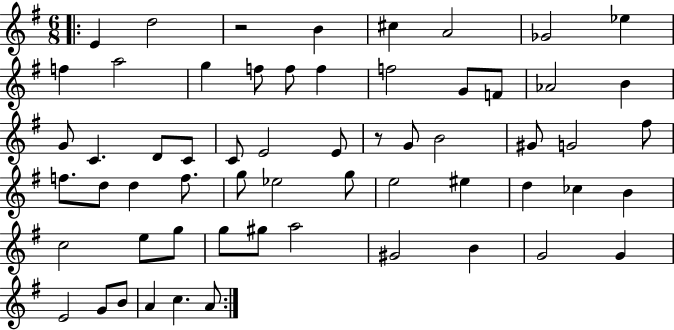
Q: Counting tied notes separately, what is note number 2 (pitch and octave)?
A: D5